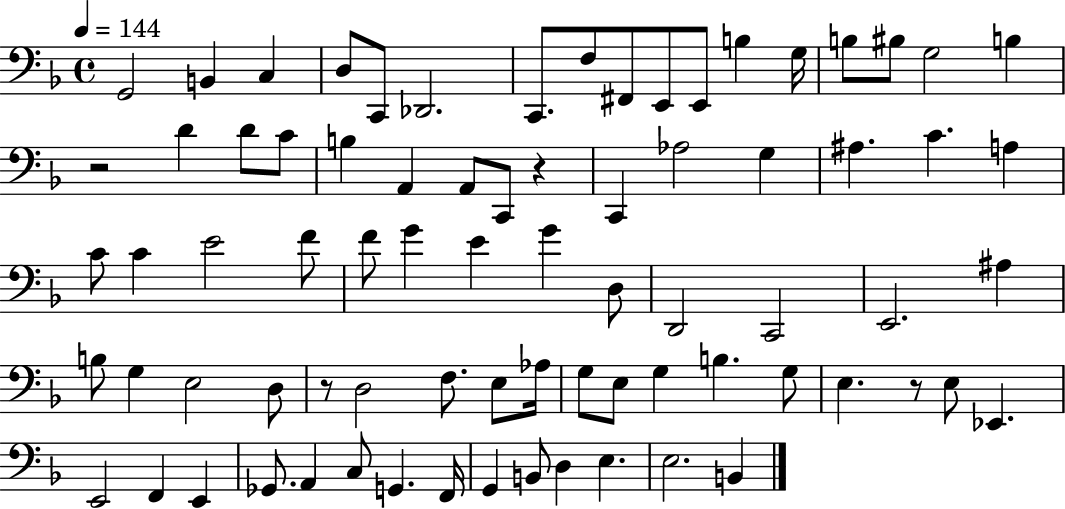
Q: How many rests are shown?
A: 4